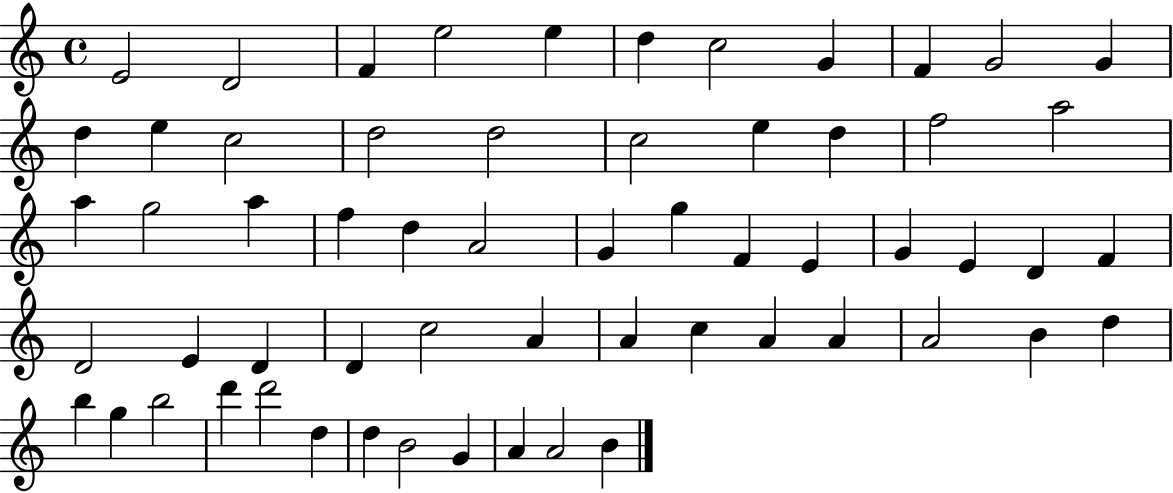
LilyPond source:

{
  \clef treble
  \time 4/4
  \defaultTimeSignature
  \key c \major
  e'2 d'2 | f'4 e''2 e''4 | d''4 c''2 g'4 | f'4 g'2 g'4 | \break d''4 e''4 c''2 | d''2 d''2 | c''2 e''4 d''4 | f''2 a''2 | \break a''4 g''2 a''4 | f''4 d''4 a'2 | g'4 g''4 f'4 e'4 | g'4 e'4 d'4 f'4 | \break d'2 e'4 d'4 | d'4 c''2 a'4 | a'4 c''4 a'4 a'4 | a'2 b'4 d''4 | \break b''4 g''4 b''2 | d'''4 d'''2 d''4 | d''4 b'2 g'4 | a'4 a'2 b'4 | \break \bar "|."
}